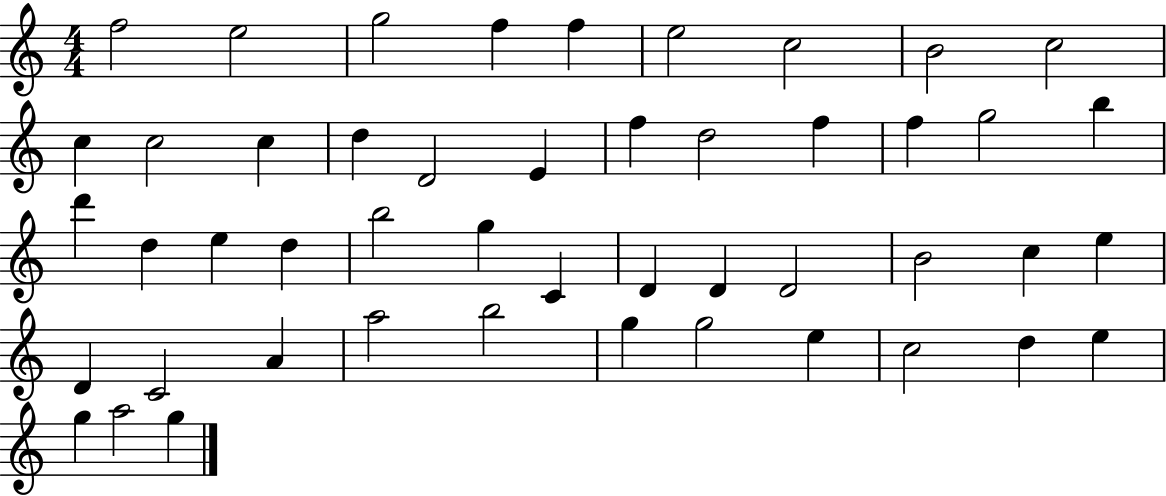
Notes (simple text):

F5/h E5/h G5/h F5/q F5/q E5/h C5/h B4/h C5/h C5/q C5/h C5/q D5/q D4/h E4/q F5/q D5/h F5/q F5/q G5/h B5/q D6/q D5/q E5/q D5/q B5/h G5/q C4/q D4/q D4/q D4/h B4/h C5/q E5/q D4/q C4/h A4/q A5/h B5/h G5/q G5/h E5/q C5/h D5/q E5/q G5/q A5/h G5/q